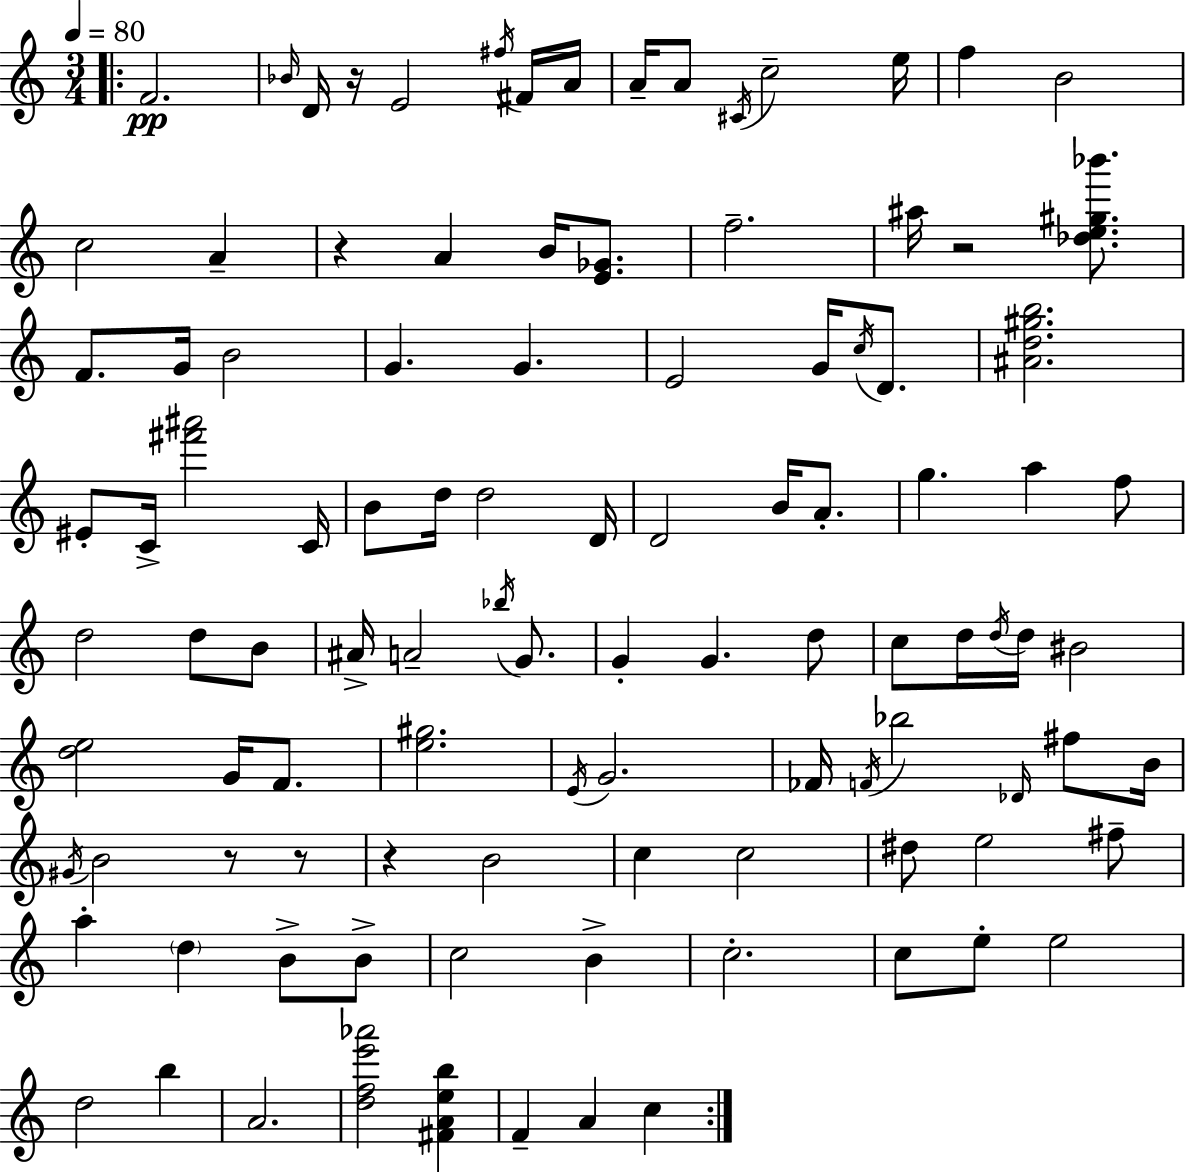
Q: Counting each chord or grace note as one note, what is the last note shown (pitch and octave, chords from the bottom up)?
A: C5